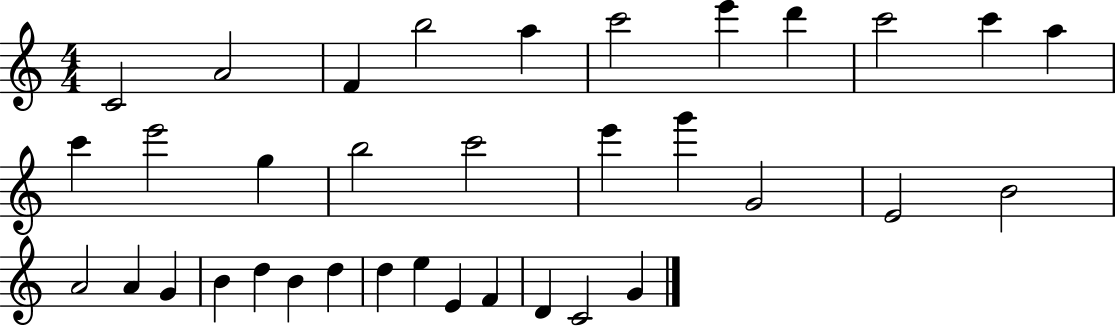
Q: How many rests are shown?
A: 0